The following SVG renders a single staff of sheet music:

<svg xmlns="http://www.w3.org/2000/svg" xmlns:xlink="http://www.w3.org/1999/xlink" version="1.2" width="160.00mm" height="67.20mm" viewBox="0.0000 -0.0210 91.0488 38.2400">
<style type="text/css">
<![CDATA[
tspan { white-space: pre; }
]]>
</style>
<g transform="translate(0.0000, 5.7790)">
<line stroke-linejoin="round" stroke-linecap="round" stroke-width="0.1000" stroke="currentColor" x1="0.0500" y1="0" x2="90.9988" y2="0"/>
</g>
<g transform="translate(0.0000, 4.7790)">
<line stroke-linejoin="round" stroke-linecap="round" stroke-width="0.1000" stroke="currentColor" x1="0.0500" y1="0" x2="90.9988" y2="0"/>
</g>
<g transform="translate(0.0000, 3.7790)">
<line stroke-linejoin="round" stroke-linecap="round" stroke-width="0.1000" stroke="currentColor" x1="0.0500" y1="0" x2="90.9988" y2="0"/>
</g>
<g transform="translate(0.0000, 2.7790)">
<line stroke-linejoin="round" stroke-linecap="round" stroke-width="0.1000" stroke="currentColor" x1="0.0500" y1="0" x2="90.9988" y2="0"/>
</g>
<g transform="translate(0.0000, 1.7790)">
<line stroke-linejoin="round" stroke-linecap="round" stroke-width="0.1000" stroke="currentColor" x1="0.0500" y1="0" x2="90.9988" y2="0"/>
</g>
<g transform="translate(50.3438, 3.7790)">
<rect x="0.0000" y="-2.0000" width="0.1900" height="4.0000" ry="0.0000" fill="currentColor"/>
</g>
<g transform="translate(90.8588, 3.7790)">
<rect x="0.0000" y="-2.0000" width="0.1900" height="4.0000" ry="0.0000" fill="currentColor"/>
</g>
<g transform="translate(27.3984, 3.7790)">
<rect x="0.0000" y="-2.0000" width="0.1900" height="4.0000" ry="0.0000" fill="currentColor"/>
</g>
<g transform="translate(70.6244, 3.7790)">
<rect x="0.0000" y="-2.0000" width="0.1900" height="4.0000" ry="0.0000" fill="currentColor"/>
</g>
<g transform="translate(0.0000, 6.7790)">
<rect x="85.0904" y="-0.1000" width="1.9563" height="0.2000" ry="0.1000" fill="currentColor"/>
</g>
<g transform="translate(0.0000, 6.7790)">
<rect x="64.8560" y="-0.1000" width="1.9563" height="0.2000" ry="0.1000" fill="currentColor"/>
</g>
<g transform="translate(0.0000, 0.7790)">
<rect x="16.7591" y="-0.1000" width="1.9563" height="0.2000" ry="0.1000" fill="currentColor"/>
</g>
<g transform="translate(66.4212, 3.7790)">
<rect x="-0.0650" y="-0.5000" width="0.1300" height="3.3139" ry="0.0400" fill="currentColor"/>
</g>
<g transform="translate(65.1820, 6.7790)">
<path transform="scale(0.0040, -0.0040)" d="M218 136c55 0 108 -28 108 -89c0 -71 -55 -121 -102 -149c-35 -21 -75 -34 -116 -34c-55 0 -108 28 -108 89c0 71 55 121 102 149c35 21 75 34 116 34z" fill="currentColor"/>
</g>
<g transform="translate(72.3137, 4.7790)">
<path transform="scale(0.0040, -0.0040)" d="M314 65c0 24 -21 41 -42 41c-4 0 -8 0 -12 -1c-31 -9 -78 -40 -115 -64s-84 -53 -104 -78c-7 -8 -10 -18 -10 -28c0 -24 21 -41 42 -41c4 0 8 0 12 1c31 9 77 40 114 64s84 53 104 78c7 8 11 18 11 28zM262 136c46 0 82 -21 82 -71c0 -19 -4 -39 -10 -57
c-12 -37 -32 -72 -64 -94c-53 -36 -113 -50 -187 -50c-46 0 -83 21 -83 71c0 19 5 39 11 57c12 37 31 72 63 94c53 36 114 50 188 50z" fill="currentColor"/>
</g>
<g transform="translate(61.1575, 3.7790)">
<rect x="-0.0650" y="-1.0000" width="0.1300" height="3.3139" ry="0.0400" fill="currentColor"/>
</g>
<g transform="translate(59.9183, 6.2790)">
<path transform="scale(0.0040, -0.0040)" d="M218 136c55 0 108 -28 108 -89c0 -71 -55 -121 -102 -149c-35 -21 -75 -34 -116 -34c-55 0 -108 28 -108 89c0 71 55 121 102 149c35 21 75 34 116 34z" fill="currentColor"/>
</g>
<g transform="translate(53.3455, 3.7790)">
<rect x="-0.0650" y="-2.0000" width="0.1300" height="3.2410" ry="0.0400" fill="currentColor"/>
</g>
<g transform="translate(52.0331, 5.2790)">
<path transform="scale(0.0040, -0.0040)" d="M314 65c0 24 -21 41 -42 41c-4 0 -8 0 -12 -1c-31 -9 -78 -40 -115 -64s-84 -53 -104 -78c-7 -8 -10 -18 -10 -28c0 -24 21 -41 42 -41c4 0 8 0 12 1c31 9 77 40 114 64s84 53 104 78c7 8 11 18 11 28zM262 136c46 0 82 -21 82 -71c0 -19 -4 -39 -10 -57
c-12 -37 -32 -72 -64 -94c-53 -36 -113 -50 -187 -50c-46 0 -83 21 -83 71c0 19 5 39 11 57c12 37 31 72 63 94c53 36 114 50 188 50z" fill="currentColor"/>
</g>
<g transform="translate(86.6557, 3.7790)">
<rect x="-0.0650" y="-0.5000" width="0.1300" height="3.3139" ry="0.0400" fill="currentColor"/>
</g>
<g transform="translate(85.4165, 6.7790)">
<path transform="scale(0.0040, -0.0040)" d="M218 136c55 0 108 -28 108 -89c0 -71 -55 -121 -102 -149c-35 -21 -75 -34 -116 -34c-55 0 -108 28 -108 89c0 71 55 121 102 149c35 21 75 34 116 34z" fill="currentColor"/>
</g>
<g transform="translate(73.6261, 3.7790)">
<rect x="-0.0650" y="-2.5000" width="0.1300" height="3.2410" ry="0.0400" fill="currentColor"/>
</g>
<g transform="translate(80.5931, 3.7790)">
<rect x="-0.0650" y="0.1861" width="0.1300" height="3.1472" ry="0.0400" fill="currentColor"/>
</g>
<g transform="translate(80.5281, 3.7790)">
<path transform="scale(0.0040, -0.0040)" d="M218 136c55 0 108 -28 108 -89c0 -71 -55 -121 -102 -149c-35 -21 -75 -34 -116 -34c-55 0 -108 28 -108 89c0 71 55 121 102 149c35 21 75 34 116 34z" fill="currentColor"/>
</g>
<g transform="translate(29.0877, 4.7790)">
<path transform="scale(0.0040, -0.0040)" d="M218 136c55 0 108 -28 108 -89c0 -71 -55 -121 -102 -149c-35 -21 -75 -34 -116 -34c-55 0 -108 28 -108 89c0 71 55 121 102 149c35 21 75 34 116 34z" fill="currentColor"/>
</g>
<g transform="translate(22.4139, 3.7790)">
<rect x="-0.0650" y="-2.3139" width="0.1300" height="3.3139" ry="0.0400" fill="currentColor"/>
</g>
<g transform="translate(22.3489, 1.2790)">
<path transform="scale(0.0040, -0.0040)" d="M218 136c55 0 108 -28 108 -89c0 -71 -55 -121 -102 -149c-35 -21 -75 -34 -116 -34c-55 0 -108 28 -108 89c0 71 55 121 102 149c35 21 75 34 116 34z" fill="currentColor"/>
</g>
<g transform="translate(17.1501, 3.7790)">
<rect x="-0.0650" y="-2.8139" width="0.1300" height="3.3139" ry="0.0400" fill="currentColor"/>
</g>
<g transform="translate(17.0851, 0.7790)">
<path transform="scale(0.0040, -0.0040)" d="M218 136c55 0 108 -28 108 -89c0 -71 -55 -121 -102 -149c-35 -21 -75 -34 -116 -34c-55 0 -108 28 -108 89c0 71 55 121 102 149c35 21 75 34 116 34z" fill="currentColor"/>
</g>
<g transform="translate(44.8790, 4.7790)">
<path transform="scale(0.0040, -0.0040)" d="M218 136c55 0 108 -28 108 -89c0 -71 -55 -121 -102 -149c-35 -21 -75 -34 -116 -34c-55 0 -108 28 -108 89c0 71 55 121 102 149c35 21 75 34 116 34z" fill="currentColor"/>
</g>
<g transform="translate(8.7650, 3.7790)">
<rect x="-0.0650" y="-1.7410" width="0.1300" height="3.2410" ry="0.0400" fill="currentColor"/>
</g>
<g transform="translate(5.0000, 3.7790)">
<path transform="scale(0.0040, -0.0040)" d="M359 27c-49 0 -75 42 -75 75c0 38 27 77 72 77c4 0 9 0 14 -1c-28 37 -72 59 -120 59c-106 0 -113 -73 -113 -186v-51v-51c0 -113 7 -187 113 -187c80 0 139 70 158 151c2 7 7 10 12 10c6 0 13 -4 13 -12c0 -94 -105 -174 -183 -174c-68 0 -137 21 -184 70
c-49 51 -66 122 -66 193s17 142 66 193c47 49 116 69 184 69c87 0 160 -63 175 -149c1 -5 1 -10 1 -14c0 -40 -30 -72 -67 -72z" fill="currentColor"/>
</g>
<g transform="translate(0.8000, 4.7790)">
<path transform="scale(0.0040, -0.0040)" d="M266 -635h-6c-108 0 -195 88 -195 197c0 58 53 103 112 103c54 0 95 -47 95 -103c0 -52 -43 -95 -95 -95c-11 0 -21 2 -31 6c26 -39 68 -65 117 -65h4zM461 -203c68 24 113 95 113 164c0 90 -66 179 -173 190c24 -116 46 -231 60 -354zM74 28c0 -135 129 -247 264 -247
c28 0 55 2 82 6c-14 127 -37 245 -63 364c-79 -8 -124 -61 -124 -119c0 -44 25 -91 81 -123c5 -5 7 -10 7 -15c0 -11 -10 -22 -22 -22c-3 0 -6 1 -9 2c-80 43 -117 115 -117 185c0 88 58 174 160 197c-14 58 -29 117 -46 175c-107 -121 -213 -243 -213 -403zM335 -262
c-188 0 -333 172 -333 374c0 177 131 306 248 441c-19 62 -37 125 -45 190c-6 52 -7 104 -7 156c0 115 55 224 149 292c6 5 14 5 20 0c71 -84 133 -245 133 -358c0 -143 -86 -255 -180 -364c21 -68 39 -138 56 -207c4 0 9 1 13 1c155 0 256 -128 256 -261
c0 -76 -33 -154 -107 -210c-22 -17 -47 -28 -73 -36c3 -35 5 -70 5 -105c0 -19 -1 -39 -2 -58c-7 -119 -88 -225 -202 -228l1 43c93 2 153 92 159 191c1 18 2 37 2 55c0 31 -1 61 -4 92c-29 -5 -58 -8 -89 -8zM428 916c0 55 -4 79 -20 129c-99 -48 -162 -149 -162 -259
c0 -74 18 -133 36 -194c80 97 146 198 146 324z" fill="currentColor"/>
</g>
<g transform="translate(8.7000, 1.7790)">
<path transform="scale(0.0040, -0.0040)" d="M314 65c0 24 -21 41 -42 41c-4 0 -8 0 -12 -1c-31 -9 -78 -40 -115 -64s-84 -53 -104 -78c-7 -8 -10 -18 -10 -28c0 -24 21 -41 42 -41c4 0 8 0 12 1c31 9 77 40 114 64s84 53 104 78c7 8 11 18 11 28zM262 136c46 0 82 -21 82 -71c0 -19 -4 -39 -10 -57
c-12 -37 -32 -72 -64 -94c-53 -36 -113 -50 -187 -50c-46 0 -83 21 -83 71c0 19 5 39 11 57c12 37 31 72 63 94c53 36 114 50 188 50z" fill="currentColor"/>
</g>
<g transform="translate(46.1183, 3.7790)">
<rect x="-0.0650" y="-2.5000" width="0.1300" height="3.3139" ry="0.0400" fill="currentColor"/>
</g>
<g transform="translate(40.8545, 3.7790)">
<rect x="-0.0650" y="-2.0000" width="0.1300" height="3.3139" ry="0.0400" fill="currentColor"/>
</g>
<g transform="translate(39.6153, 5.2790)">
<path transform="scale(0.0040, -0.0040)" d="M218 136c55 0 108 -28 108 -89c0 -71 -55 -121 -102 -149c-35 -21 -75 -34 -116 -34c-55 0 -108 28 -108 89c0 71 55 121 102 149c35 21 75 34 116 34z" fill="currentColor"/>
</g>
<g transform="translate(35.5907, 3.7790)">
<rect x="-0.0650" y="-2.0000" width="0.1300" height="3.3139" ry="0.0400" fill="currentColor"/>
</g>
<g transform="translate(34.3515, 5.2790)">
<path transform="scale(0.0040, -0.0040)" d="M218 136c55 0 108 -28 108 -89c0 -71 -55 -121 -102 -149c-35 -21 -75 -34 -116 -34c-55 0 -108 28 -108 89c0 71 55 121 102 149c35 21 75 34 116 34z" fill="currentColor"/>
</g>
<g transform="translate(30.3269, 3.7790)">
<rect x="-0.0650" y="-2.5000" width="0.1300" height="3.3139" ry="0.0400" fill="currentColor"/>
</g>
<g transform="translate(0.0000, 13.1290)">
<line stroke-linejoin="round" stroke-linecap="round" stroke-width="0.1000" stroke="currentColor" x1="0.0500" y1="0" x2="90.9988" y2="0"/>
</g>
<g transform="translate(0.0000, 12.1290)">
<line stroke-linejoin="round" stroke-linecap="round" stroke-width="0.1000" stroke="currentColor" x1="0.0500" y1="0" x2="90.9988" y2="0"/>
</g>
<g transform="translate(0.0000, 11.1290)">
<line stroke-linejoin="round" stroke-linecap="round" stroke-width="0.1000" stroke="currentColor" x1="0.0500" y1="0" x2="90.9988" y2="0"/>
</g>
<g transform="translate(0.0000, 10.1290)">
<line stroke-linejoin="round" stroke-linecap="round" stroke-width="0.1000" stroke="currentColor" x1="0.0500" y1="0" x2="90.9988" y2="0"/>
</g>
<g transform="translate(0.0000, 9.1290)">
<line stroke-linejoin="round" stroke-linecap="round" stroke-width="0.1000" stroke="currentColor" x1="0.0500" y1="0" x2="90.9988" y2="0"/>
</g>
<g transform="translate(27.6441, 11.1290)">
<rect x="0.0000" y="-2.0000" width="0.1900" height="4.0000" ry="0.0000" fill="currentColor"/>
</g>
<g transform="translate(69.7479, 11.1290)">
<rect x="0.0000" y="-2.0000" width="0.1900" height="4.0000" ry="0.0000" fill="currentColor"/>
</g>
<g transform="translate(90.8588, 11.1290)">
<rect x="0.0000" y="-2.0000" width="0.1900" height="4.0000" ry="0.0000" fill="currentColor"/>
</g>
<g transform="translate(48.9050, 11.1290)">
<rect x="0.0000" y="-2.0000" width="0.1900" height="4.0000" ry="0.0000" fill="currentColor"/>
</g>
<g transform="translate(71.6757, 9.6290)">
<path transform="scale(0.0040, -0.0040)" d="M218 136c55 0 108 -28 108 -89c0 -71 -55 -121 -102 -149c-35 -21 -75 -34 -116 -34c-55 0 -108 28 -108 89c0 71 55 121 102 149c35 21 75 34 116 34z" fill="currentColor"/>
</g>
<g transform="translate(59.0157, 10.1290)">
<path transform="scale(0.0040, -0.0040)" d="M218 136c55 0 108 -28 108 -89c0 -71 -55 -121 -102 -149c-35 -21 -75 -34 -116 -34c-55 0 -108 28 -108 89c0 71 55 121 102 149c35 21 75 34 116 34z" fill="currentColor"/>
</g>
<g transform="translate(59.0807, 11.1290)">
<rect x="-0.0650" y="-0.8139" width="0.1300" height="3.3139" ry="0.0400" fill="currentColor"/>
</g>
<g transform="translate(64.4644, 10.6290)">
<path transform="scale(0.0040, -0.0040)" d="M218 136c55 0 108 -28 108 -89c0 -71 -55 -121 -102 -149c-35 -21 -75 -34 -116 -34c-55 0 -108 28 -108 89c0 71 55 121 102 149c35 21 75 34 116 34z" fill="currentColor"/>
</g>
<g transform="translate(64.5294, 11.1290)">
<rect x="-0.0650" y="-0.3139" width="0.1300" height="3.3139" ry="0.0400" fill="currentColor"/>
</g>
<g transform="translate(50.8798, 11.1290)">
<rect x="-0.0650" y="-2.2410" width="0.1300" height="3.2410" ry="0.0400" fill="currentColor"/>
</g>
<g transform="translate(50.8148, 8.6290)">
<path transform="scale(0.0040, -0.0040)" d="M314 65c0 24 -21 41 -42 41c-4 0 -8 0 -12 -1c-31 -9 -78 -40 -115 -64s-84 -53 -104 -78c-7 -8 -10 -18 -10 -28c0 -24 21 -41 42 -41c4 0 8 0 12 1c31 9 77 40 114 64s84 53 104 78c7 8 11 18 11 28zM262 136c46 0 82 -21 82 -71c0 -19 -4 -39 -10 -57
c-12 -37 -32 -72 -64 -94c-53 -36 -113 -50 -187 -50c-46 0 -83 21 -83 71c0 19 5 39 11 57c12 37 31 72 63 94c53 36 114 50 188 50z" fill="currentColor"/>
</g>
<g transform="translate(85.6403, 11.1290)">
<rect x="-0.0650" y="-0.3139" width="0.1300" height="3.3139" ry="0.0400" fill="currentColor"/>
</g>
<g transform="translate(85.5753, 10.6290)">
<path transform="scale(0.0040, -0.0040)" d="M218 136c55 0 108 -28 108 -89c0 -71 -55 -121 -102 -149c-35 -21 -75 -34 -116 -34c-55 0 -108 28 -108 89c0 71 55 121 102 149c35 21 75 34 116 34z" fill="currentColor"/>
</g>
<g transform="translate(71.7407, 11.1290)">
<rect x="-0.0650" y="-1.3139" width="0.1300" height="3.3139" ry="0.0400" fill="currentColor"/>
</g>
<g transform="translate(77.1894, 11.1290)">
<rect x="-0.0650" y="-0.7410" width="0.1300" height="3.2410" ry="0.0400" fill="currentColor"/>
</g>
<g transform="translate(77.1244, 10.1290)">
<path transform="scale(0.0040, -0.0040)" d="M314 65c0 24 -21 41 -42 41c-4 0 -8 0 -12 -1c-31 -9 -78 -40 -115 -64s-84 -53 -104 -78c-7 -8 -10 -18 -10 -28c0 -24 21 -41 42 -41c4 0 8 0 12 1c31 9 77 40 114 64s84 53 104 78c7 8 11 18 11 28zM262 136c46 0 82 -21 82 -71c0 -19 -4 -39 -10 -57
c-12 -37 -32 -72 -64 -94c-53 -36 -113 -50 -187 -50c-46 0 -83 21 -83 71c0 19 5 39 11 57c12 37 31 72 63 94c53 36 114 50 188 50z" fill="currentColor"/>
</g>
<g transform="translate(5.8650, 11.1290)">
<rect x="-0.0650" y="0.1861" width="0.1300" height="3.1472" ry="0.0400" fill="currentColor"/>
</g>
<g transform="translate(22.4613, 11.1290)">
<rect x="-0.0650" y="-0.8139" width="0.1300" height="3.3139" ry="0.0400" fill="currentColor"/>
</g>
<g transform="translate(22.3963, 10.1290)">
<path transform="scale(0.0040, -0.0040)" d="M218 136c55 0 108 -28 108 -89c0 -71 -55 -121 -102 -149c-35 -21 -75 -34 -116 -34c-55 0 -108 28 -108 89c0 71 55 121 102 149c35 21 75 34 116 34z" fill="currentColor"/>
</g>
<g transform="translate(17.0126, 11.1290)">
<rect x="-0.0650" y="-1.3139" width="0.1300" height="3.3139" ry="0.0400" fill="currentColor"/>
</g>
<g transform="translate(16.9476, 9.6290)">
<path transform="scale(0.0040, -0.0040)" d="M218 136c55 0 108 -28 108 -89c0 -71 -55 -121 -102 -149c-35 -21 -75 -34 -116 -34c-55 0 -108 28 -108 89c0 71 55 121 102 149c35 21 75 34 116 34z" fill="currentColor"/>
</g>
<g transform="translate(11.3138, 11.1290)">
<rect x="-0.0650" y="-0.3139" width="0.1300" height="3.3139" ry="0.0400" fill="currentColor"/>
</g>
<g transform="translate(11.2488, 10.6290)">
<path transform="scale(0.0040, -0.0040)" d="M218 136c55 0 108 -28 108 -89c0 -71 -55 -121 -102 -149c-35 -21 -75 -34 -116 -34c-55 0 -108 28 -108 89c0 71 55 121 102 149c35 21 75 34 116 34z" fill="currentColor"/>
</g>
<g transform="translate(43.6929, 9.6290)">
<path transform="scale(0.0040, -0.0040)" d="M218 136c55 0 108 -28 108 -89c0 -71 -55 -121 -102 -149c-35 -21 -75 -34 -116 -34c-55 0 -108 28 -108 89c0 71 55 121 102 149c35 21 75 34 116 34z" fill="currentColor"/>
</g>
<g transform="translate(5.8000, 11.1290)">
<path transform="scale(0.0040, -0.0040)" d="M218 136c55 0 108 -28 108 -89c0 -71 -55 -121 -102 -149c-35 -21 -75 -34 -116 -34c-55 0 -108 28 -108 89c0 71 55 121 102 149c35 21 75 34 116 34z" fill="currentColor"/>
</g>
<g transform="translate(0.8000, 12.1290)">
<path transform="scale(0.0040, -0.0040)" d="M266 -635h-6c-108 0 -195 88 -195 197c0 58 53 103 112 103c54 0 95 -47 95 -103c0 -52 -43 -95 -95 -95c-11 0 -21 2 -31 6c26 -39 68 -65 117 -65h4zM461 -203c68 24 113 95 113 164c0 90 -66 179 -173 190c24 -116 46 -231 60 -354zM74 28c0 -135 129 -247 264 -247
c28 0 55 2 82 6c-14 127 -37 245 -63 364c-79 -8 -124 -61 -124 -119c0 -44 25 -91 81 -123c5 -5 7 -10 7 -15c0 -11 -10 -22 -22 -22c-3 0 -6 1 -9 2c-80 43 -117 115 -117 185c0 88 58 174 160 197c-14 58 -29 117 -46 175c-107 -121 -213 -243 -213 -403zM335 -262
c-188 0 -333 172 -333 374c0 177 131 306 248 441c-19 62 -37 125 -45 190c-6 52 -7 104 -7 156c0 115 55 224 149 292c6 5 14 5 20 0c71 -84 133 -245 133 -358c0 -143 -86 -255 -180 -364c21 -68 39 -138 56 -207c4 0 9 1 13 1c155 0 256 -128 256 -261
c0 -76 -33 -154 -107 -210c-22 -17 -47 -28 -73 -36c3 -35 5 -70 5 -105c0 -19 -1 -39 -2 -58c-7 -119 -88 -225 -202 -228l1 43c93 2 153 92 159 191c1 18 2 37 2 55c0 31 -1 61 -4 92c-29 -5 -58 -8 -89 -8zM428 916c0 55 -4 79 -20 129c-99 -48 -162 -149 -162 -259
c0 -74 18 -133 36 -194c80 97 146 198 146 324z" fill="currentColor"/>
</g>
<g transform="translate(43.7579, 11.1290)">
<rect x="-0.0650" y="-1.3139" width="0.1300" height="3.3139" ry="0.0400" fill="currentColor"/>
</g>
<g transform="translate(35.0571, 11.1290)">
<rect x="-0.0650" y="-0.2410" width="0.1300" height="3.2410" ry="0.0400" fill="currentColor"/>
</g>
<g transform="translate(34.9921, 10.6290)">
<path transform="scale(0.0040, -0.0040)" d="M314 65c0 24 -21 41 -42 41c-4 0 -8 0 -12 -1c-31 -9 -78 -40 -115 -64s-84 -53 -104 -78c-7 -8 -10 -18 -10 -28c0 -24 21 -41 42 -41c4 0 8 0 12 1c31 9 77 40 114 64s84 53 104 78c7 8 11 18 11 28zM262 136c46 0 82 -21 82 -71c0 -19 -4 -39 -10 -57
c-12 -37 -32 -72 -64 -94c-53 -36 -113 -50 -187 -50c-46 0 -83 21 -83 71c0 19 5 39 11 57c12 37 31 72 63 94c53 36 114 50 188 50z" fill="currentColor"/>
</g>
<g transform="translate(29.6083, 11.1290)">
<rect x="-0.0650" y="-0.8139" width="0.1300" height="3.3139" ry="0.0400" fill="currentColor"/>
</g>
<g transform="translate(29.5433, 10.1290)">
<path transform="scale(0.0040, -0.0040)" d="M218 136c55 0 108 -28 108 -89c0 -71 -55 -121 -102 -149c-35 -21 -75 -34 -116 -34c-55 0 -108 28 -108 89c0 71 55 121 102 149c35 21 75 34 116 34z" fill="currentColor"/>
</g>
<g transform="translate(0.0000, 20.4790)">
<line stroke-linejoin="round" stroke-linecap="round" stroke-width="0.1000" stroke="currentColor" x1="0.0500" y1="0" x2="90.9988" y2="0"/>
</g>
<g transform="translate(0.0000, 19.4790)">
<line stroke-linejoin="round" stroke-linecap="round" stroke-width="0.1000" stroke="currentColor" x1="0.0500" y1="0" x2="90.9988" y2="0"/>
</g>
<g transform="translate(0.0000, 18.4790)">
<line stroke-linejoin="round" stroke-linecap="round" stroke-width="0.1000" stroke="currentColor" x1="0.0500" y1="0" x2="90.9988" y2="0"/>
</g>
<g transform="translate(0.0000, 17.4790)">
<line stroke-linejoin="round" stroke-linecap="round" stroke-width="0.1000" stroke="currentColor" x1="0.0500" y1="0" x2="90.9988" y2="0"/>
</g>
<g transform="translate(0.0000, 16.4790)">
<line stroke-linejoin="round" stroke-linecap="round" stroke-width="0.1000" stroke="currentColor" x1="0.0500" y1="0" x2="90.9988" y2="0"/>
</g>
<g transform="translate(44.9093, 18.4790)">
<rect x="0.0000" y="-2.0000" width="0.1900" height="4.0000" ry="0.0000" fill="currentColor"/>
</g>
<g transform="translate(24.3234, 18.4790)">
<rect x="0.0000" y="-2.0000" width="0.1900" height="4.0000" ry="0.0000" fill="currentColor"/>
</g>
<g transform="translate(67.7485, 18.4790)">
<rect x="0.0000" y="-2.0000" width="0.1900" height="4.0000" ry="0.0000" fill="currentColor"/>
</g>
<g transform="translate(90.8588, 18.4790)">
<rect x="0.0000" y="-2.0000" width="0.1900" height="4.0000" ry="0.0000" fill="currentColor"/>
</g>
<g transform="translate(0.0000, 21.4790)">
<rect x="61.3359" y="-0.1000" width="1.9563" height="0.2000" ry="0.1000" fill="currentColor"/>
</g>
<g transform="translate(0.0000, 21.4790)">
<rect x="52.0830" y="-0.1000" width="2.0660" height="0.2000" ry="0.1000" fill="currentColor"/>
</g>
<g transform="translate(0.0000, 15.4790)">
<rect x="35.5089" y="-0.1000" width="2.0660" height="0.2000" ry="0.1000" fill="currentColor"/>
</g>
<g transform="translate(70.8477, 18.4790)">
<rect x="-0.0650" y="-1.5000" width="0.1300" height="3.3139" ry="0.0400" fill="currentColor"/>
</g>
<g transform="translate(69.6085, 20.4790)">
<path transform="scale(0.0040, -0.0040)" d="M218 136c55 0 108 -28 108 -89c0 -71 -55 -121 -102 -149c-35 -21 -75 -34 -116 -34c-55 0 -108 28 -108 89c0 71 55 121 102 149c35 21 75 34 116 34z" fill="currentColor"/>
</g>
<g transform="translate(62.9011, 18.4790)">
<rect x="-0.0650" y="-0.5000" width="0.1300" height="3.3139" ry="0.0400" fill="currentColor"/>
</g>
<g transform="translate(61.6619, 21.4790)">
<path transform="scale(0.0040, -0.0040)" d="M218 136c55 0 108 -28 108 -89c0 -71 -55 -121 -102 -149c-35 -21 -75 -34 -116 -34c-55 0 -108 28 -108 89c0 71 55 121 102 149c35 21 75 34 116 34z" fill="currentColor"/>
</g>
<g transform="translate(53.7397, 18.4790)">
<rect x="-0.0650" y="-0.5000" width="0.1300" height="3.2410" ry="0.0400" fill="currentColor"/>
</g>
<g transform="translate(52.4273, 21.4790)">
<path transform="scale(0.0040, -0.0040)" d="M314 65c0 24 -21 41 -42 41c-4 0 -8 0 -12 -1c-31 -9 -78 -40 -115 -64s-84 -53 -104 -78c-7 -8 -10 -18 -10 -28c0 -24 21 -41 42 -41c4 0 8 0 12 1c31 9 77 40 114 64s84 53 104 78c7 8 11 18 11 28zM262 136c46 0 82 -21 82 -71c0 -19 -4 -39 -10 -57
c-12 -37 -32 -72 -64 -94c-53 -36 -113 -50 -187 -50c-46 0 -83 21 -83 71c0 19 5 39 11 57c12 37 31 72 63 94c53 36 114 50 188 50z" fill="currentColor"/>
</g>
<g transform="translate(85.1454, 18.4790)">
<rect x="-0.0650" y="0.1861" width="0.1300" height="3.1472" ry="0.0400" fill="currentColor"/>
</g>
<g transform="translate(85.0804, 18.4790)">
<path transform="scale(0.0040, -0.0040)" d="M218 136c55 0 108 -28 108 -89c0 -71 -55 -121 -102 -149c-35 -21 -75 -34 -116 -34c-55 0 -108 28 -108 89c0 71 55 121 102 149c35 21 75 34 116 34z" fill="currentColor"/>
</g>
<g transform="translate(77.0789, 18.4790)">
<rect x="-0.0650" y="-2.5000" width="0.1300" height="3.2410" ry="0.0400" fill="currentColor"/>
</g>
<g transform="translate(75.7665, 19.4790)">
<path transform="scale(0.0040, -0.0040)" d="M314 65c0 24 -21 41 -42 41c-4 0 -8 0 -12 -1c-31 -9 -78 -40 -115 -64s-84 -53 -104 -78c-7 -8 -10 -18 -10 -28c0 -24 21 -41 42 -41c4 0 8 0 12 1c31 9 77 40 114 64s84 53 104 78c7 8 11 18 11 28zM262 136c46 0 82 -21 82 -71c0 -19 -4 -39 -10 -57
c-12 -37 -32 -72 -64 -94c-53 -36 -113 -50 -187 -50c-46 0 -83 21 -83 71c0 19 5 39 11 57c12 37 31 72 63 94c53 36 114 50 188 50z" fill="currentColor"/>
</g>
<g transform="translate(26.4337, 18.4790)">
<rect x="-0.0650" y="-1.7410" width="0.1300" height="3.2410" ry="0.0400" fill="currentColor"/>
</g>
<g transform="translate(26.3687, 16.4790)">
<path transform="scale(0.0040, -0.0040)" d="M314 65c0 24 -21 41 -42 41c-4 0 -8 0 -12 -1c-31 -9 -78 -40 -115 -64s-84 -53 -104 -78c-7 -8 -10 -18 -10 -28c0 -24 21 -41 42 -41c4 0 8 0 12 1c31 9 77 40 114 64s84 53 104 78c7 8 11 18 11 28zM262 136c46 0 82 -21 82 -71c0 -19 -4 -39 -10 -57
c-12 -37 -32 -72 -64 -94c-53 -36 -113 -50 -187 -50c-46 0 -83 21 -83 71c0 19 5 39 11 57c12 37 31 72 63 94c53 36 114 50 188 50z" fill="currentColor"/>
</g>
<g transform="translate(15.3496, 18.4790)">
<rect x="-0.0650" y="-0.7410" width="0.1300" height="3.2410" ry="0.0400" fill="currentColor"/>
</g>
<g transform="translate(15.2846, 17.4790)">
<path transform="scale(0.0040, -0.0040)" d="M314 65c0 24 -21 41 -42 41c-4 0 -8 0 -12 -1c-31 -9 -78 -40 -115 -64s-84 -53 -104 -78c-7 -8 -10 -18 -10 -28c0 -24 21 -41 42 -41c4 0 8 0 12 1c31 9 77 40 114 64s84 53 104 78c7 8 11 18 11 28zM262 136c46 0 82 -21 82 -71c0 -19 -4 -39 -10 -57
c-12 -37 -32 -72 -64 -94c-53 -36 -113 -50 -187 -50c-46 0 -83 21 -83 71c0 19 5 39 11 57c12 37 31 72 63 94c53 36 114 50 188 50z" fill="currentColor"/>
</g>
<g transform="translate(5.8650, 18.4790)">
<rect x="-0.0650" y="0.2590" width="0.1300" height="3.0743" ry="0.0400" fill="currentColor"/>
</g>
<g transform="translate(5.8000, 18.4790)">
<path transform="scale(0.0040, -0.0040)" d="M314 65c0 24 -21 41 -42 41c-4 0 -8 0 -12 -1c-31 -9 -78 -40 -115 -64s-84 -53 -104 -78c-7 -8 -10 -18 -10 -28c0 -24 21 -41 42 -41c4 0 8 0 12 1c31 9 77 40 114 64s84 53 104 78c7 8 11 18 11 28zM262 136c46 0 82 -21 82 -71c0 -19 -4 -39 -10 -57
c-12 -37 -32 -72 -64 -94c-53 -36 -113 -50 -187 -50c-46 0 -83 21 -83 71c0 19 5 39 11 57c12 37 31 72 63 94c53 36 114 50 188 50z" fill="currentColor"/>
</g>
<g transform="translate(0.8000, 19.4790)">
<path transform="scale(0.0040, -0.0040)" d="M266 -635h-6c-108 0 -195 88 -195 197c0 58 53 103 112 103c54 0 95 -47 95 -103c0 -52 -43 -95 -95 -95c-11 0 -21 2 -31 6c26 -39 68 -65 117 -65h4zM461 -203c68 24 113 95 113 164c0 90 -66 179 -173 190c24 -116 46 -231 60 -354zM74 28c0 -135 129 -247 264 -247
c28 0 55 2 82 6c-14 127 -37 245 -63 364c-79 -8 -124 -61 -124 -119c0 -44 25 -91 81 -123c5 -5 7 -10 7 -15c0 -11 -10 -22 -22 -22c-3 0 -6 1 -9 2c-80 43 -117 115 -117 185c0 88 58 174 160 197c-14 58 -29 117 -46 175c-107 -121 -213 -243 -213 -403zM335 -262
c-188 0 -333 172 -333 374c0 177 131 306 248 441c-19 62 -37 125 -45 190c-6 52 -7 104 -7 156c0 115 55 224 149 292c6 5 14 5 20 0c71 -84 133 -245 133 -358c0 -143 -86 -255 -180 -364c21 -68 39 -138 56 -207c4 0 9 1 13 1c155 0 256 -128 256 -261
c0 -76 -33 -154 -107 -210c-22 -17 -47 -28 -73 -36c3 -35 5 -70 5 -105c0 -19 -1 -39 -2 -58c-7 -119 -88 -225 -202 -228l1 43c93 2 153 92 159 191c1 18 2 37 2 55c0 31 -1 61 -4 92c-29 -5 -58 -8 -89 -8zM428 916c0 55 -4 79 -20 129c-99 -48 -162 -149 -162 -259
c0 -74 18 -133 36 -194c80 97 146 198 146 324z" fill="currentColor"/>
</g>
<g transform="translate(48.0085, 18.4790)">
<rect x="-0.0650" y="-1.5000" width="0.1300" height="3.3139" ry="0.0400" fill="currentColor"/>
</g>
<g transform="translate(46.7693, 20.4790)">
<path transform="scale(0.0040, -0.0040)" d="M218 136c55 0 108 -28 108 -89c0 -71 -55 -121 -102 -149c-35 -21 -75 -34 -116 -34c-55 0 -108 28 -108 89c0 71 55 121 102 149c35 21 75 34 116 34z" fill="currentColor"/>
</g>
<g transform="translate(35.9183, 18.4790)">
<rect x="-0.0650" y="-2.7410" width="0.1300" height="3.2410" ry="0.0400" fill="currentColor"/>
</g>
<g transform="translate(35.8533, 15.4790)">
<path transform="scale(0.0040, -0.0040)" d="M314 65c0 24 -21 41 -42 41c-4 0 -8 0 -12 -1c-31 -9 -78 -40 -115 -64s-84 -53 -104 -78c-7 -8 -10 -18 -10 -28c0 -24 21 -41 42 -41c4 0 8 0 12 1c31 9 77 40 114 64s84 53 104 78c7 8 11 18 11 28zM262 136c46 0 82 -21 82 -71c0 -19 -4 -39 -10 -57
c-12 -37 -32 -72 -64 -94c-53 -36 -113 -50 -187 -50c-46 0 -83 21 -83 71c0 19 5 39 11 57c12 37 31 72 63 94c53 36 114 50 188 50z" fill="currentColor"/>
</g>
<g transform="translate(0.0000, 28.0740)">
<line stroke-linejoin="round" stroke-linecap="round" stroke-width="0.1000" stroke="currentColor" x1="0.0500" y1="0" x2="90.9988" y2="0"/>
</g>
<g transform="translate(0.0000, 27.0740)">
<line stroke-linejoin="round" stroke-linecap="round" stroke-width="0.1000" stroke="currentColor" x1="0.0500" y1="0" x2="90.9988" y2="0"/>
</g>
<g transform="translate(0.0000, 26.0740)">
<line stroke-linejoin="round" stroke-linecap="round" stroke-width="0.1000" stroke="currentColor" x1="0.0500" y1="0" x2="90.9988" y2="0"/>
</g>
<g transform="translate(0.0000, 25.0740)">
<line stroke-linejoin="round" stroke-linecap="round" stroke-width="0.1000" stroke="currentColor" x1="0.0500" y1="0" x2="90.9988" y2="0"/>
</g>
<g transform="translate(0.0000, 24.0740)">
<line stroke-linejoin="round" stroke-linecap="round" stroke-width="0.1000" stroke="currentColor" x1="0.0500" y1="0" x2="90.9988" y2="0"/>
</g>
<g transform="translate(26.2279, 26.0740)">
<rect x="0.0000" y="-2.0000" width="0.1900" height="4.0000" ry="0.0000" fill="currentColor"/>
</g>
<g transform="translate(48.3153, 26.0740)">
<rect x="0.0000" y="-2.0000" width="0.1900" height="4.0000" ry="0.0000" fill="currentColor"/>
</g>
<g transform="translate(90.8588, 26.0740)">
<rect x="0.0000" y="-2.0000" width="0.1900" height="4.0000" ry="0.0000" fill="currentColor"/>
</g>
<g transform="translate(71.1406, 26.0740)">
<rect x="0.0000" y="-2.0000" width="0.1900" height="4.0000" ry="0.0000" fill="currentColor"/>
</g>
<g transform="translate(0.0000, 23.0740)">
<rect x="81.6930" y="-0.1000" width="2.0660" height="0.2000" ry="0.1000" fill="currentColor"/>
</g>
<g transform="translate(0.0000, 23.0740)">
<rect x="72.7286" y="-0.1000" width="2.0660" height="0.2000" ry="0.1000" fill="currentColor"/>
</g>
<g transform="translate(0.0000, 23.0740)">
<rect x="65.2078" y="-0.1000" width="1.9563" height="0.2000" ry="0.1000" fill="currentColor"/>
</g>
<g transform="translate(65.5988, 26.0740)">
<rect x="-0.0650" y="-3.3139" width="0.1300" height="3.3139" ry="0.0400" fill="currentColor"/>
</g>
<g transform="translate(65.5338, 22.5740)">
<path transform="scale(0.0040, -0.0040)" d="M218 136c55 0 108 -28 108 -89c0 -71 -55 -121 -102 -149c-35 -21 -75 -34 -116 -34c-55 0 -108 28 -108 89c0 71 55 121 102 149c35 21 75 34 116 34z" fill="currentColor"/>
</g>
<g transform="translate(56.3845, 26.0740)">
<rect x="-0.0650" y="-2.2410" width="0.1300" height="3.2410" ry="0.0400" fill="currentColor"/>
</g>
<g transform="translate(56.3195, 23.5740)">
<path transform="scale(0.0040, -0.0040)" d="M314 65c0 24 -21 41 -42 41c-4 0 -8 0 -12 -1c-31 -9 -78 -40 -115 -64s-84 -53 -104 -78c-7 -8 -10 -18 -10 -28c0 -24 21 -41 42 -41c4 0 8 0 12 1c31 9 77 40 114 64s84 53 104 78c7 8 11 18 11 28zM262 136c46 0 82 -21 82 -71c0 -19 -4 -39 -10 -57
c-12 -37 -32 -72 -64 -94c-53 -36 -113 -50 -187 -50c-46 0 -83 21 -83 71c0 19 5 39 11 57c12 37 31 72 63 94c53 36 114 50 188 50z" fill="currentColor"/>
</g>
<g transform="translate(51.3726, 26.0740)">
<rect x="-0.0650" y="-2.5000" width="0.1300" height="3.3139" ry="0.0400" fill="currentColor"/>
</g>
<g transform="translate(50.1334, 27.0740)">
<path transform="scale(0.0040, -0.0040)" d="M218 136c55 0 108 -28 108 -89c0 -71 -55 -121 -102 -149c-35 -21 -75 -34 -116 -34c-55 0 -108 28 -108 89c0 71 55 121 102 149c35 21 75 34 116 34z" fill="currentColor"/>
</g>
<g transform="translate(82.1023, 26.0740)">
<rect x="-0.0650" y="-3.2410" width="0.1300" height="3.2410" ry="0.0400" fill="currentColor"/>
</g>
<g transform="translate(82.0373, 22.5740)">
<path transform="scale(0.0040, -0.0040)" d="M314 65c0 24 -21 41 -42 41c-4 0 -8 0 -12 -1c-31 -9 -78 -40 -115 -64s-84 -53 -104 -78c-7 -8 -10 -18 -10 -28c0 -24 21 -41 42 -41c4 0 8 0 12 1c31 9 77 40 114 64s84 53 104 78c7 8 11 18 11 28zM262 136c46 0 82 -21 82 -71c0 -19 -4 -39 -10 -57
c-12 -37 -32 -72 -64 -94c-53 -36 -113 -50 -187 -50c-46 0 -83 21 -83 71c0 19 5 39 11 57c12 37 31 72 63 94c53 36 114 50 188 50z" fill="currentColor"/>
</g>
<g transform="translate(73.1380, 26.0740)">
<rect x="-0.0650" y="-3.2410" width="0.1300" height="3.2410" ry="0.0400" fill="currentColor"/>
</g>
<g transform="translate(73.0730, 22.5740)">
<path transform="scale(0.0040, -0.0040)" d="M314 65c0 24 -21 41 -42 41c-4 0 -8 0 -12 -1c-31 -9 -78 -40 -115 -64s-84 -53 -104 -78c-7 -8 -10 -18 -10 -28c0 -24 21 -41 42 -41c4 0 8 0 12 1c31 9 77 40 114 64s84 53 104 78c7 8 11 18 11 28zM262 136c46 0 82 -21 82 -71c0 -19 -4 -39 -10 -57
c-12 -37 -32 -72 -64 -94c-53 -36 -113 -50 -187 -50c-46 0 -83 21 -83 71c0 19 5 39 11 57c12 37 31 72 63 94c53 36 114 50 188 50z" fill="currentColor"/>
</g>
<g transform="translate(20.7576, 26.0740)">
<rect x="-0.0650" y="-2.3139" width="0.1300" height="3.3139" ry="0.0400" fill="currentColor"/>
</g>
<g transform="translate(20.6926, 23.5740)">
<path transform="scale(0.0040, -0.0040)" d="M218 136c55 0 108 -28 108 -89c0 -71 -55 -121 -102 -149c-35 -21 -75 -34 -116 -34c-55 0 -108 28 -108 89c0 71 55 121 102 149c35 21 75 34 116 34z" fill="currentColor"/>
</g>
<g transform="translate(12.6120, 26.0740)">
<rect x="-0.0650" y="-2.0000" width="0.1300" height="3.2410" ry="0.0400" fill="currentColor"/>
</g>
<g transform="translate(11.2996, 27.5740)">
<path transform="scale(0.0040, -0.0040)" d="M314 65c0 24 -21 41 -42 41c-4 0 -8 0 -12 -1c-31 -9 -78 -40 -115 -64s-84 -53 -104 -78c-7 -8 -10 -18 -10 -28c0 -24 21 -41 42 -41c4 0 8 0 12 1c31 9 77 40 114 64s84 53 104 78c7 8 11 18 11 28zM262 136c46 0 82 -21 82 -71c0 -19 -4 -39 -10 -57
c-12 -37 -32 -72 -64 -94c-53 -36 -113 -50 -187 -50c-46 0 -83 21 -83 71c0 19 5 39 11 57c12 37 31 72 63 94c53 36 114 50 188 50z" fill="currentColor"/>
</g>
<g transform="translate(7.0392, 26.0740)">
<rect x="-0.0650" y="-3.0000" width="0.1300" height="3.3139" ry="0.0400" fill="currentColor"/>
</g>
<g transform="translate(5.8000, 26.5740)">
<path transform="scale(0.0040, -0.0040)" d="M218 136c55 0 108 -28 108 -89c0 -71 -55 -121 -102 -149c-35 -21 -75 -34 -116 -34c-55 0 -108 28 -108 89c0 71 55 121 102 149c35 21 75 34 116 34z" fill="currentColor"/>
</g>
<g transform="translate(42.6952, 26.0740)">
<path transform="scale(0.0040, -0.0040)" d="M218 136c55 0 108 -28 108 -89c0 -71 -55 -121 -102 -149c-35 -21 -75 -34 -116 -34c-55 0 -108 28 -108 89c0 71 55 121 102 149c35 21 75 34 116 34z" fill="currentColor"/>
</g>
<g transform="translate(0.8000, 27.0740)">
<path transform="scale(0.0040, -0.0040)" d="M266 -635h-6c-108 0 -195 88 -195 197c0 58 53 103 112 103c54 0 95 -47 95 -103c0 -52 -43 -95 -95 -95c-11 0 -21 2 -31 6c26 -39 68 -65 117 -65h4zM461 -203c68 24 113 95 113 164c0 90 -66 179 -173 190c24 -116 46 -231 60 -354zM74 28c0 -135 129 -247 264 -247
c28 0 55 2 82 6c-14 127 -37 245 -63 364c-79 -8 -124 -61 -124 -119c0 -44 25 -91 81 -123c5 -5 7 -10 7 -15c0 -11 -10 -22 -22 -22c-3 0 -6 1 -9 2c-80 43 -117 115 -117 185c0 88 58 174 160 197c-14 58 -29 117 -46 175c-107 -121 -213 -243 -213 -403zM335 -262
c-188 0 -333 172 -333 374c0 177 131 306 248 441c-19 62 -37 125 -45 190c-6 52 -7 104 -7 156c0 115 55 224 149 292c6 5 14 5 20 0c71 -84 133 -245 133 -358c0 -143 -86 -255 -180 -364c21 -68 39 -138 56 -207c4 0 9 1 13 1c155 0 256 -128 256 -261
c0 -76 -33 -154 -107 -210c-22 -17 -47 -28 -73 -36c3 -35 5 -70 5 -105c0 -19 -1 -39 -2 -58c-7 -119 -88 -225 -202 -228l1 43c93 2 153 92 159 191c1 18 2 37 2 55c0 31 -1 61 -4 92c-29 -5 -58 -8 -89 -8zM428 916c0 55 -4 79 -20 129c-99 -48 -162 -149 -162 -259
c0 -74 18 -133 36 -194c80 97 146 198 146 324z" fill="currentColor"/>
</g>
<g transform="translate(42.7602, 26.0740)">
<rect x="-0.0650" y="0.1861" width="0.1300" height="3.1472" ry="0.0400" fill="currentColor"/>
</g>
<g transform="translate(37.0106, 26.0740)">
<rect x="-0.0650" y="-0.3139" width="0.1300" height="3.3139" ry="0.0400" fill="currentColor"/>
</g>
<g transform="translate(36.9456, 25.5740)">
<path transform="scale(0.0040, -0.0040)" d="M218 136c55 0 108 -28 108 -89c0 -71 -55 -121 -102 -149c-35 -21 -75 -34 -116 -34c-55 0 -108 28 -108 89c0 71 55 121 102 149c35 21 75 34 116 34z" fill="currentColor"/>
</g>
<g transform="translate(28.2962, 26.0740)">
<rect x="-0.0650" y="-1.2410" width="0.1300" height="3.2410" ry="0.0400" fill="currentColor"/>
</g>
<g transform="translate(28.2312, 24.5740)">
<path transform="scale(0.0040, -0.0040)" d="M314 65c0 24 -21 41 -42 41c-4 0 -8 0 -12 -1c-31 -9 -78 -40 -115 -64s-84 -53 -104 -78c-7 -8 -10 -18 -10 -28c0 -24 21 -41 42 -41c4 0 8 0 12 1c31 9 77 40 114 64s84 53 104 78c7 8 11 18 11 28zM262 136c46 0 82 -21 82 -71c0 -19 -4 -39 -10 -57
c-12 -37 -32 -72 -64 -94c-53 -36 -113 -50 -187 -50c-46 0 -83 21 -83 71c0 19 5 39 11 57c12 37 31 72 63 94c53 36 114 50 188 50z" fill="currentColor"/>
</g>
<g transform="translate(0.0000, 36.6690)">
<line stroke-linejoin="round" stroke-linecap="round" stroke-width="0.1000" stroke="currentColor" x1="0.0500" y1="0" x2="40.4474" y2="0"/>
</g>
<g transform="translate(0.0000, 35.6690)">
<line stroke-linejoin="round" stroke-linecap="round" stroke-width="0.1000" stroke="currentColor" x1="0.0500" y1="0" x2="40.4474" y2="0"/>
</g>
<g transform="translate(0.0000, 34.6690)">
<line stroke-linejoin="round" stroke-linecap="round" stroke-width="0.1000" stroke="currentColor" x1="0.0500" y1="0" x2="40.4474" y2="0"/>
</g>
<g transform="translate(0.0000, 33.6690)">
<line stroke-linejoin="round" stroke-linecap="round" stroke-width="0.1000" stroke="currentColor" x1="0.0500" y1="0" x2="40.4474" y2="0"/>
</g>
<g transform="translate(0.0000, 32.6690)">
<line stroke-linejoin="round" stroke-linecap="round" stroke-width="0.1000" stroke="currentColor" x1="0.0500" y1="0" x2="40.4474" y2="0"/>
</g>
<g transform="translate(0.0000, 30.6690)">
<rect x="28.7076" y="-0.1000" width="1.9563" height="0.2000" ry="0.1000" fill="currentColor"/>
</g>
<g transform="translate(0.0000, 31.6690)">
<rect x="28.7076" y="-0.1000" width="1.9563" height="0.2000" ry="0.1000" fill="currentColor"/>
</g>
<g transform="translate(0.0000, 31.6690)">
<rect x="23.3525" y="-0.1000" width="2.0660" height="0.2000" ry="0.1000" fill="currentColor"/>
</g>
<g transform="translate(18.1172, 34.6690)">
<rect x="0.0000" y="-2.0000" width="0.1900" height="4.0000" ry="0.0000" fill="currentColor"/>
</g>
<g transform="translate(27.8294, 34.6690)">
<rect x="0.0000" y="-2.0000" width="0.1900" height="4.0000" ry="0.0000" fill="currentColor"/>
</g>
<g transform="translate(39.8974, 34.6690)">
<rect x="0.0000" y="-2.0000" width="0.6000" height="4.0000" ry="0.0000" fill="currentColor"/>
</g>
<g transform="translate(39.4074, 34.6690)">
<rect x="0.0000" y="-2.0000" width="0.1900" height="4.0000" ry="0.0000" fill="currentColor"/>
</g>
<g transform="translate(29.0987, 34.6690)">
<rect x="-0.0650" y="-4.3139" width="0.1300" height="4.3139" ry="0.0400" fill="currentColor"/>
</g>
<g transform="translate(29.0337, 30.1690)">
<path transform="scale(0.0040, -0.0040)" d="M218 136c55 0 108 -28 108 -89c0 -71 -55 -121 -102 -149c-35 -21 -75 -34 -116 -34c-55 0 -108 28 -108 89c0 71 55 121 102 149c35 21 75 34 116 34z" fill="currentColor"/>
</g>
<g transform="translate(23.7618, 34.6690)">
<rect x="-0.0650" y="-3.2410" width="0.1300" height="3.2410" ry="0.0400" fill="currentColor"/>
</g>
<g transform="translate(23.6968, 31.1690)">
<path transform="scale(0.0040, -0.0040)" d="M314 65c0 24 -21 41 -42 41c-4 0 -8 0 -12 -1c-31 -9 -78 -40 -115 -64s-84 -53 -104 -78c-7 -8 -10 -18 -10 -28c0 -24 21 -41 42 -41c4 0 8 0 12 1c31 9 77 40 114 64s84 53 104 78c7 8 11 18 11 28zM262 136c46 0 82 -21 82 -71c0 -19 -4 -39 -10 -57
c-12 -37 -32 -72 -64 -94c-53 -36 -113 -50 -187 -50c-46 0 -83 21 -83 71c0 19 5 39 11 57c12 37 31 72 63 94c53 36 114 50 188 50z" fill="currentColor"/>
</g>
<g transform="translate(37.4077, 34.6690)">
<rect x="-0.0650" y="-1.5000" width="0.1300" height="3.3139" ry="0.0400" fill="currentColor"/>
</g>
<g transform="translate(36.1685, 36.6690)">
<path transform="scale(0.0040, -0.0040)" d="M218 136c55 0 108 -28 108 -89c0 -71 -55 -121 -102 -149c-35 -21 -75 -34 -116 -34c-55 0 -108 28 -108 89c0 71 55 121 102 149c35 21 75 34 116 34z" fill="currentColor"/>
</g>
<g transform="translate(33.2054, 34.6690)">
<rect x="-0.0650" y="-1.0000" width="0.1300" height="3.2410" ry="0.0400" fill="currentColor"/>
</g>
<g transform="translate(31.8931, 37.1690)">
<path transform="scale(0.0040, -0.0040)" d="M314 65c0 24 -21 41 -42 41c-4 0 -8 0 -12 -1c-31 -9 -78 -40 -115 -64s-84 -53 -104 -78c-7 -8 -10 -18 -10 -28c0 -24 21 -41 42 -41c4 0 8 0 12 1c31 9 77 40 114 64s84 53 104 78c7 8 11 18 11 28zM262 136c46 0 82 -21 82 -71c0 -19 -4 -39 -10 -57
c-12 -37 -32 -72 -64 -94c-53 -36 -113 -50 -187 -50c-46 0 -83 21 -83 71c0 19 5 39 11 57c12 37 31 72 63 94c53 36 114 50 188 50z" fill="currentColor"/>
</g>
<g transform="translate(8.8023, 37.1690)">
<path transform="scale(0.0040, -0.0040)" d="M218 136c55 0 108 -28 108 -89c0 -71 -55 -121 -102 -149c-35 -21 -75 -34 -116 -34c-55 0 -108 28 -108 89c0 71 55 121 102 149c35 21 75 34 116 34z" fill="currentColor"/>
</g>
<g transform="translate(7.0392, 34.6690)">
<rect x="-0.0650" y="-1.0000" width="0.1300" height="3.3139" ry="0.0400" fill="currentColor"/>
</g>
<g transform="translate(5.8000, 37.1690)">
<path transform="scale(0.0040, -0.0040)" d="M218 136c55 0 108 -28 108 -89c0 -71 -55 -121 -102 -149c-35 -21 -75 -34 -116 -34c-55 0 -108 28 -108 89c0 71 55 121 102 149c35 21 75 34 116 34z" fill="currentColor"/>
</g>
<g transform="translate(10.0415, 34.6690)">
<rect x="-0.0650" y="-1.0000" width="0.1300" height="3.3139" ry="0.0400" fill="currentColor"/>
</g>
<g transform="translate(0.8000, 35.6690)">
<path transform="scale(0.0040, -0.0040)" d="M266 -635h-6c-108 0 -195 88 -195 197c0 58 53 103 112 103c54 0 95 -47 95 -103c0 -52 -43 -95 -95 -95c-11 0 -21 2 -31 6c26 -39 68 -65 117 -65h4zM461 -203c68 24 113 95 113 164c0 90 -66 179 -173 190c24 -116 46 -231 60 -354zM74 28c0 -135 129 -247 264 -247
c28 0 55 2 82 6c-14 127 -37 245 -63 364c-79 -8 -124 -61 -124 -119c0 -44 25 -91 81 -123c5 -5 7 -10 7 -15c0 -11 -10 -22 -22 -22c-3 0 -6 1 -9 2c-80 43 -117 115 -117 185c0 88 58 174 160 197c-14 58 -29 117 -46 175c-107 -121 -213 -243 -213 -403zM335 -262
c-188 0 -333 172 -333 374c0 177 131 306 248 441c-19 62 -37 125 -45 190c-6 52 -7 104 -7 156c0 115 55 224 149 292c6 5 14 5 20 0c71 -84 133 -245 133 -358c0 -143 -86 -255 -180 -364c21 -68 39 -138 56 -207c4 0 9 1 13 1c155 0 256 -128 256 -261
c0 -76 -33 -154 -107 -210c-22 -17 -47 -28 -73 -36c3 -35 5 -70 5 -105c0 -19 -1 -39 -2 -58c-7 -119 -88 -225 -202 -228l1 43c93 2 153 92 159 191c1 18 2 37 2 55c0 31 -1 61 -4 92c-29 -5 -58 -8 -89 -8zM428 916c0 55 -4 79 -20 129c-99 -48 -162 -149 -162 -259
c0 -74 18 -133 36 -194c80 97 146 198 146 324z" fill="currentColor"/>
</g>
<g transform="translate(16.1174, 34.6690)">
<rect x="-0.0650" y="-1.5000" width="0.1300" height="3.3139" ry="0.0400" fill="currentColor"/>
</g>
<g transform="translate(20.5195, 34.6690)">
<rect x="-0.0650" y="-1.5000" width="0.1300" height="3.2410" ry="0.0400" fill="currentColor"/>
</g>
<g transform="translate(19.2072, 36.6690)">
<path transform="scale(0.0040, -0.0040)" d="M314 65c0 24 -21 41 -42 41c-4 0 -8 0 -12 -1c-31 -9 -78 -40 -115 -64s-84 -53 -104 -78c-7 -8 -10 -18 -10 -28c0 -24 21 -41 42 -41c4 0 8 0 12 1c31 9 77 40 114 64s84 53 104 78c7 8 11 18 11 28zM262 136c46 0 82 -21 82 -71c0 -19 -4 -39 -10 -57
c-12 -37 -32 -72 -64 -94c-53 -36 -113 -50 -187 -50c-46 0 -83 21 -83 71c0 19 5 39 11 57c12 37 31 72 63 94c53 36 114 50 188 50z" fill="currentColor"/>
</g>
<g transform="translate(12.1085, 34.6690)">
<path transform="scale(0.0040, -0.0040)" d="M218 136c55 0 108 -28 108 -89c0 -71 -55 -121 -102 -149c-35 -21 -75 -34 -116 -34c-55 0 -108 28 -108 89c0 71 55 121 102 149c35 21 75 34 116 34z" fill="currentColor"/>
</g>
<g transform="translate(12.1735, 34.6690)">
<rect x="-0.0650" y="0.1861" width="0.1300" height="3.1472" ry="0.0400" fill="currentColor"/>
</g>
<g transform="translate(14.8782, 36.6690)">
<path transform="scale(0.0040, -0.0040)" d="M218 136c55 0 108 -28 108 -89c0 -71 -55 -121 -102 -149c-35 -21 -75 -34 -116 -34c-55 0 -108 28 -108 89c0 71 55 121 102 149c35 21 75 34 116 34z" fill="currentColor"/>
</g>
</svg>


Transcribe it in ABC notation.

X:1
T:
M:C
L:1/8
K:C
f4 a2 g2 | G2 F2 F2 G2 | F4 D2 C2 | G4 B2 C2 |
B2 c2 e2 d2 | d2 c4 e2 | g4 d2 c2 | e2 d4 c2 |
B4 d4 | f4 a4 | E2 C4 C2 | E2 G4 B2 |
A2 F4 g2 | e4 c2 B2 | G2 g4 b2 | b4 b4 |
D2 D2 B2 E2 | E4 b4 | d'2 D4 E2 |]